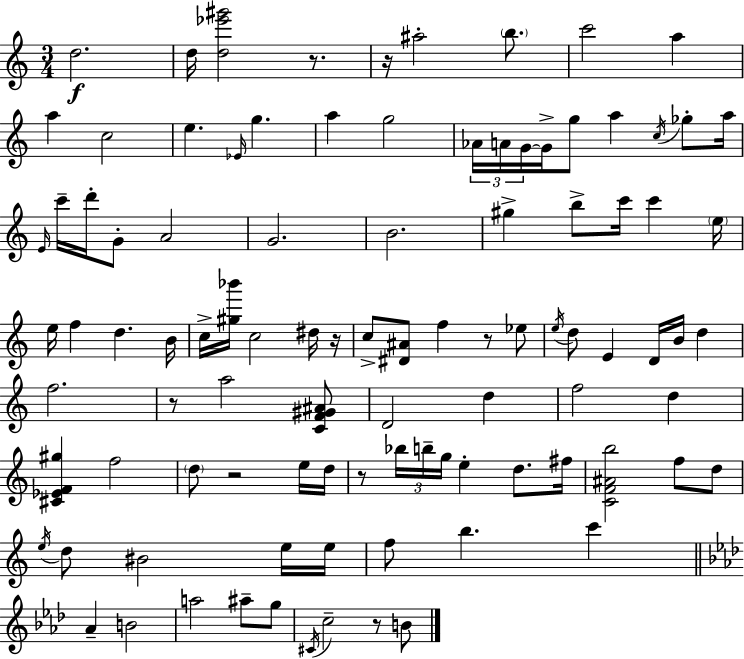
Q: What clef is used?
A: treble